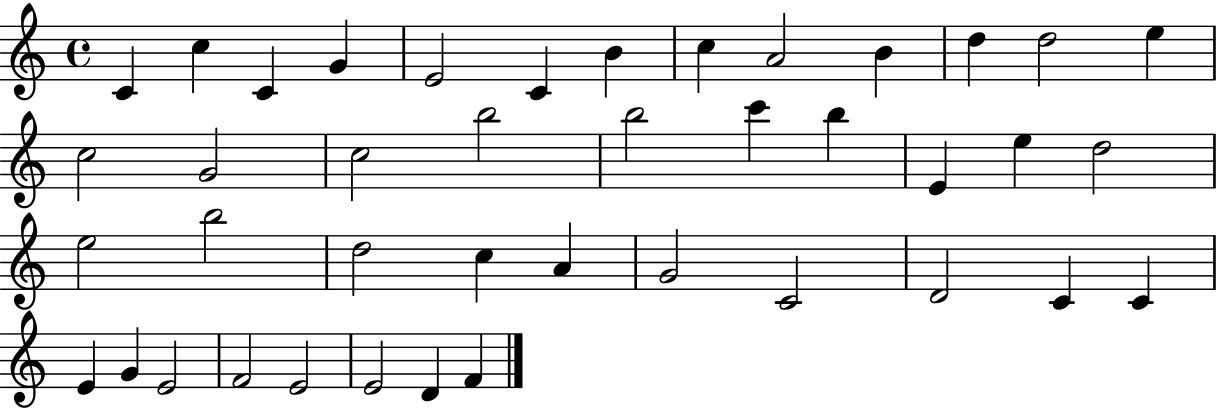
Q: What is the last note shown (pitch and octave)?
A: F4